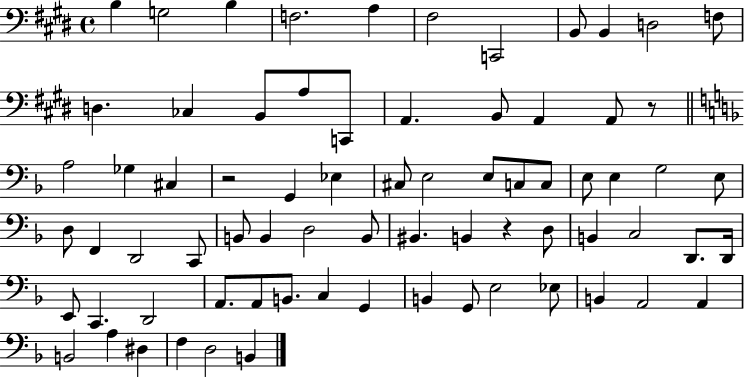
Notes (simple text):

B3/q G3/h B3/q F3/h. A3/q F#3/h C2/h B2/e B2/q D3/h F3/e D3/q. Cb3/q B2/e A3/e C2/e A2/q. B2/e A2/q A2/e R/e A3/h Gb3/q C#3/q R/h G2/q Eb3/q C#3/e E3/h E3/e C3/e C3/e E3/e E3/q G3/h E3/e D3/e F2/q D2/h C2/e B2/e B2/q D3/h B2/e B#2/q. B2/q R/q D3/e B2/q C3/h D2/e. D2/s E2/e C2/q. D2/h A2/e. A2/e B2/e. C3/q G2/q B2/q G2/e E3/h Eb3/e B2/q A2/h A2/q B2/h A3/q D#3/q F3/q D3/h B2/q